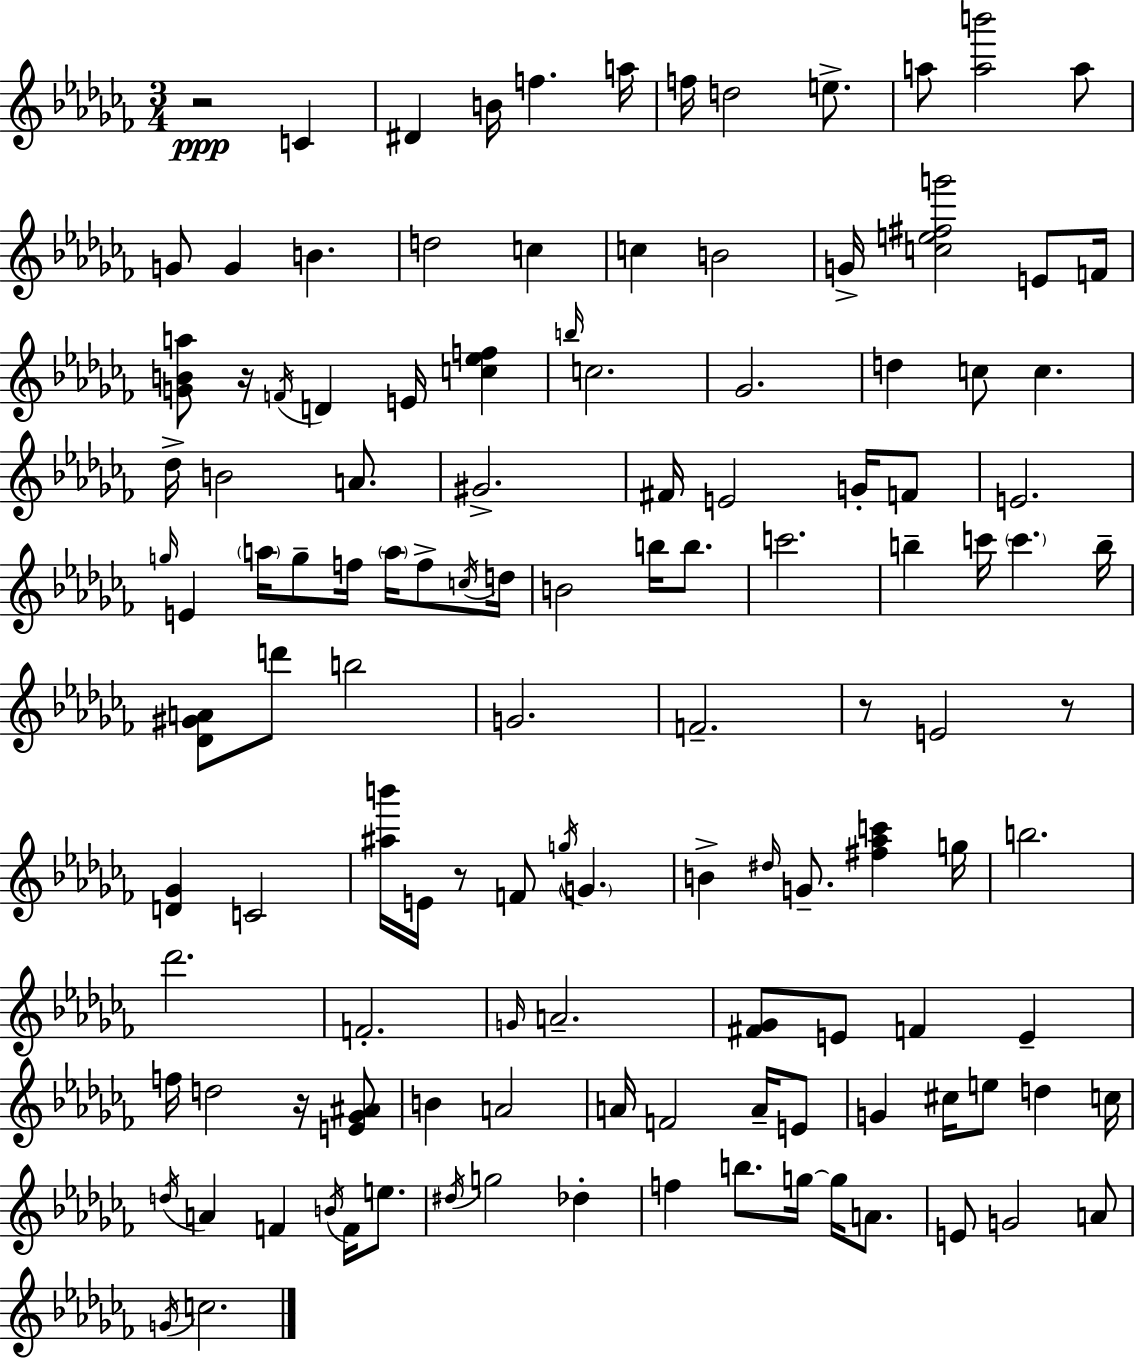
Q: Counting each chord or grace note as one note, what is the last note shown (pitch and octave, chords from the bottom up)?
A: C5